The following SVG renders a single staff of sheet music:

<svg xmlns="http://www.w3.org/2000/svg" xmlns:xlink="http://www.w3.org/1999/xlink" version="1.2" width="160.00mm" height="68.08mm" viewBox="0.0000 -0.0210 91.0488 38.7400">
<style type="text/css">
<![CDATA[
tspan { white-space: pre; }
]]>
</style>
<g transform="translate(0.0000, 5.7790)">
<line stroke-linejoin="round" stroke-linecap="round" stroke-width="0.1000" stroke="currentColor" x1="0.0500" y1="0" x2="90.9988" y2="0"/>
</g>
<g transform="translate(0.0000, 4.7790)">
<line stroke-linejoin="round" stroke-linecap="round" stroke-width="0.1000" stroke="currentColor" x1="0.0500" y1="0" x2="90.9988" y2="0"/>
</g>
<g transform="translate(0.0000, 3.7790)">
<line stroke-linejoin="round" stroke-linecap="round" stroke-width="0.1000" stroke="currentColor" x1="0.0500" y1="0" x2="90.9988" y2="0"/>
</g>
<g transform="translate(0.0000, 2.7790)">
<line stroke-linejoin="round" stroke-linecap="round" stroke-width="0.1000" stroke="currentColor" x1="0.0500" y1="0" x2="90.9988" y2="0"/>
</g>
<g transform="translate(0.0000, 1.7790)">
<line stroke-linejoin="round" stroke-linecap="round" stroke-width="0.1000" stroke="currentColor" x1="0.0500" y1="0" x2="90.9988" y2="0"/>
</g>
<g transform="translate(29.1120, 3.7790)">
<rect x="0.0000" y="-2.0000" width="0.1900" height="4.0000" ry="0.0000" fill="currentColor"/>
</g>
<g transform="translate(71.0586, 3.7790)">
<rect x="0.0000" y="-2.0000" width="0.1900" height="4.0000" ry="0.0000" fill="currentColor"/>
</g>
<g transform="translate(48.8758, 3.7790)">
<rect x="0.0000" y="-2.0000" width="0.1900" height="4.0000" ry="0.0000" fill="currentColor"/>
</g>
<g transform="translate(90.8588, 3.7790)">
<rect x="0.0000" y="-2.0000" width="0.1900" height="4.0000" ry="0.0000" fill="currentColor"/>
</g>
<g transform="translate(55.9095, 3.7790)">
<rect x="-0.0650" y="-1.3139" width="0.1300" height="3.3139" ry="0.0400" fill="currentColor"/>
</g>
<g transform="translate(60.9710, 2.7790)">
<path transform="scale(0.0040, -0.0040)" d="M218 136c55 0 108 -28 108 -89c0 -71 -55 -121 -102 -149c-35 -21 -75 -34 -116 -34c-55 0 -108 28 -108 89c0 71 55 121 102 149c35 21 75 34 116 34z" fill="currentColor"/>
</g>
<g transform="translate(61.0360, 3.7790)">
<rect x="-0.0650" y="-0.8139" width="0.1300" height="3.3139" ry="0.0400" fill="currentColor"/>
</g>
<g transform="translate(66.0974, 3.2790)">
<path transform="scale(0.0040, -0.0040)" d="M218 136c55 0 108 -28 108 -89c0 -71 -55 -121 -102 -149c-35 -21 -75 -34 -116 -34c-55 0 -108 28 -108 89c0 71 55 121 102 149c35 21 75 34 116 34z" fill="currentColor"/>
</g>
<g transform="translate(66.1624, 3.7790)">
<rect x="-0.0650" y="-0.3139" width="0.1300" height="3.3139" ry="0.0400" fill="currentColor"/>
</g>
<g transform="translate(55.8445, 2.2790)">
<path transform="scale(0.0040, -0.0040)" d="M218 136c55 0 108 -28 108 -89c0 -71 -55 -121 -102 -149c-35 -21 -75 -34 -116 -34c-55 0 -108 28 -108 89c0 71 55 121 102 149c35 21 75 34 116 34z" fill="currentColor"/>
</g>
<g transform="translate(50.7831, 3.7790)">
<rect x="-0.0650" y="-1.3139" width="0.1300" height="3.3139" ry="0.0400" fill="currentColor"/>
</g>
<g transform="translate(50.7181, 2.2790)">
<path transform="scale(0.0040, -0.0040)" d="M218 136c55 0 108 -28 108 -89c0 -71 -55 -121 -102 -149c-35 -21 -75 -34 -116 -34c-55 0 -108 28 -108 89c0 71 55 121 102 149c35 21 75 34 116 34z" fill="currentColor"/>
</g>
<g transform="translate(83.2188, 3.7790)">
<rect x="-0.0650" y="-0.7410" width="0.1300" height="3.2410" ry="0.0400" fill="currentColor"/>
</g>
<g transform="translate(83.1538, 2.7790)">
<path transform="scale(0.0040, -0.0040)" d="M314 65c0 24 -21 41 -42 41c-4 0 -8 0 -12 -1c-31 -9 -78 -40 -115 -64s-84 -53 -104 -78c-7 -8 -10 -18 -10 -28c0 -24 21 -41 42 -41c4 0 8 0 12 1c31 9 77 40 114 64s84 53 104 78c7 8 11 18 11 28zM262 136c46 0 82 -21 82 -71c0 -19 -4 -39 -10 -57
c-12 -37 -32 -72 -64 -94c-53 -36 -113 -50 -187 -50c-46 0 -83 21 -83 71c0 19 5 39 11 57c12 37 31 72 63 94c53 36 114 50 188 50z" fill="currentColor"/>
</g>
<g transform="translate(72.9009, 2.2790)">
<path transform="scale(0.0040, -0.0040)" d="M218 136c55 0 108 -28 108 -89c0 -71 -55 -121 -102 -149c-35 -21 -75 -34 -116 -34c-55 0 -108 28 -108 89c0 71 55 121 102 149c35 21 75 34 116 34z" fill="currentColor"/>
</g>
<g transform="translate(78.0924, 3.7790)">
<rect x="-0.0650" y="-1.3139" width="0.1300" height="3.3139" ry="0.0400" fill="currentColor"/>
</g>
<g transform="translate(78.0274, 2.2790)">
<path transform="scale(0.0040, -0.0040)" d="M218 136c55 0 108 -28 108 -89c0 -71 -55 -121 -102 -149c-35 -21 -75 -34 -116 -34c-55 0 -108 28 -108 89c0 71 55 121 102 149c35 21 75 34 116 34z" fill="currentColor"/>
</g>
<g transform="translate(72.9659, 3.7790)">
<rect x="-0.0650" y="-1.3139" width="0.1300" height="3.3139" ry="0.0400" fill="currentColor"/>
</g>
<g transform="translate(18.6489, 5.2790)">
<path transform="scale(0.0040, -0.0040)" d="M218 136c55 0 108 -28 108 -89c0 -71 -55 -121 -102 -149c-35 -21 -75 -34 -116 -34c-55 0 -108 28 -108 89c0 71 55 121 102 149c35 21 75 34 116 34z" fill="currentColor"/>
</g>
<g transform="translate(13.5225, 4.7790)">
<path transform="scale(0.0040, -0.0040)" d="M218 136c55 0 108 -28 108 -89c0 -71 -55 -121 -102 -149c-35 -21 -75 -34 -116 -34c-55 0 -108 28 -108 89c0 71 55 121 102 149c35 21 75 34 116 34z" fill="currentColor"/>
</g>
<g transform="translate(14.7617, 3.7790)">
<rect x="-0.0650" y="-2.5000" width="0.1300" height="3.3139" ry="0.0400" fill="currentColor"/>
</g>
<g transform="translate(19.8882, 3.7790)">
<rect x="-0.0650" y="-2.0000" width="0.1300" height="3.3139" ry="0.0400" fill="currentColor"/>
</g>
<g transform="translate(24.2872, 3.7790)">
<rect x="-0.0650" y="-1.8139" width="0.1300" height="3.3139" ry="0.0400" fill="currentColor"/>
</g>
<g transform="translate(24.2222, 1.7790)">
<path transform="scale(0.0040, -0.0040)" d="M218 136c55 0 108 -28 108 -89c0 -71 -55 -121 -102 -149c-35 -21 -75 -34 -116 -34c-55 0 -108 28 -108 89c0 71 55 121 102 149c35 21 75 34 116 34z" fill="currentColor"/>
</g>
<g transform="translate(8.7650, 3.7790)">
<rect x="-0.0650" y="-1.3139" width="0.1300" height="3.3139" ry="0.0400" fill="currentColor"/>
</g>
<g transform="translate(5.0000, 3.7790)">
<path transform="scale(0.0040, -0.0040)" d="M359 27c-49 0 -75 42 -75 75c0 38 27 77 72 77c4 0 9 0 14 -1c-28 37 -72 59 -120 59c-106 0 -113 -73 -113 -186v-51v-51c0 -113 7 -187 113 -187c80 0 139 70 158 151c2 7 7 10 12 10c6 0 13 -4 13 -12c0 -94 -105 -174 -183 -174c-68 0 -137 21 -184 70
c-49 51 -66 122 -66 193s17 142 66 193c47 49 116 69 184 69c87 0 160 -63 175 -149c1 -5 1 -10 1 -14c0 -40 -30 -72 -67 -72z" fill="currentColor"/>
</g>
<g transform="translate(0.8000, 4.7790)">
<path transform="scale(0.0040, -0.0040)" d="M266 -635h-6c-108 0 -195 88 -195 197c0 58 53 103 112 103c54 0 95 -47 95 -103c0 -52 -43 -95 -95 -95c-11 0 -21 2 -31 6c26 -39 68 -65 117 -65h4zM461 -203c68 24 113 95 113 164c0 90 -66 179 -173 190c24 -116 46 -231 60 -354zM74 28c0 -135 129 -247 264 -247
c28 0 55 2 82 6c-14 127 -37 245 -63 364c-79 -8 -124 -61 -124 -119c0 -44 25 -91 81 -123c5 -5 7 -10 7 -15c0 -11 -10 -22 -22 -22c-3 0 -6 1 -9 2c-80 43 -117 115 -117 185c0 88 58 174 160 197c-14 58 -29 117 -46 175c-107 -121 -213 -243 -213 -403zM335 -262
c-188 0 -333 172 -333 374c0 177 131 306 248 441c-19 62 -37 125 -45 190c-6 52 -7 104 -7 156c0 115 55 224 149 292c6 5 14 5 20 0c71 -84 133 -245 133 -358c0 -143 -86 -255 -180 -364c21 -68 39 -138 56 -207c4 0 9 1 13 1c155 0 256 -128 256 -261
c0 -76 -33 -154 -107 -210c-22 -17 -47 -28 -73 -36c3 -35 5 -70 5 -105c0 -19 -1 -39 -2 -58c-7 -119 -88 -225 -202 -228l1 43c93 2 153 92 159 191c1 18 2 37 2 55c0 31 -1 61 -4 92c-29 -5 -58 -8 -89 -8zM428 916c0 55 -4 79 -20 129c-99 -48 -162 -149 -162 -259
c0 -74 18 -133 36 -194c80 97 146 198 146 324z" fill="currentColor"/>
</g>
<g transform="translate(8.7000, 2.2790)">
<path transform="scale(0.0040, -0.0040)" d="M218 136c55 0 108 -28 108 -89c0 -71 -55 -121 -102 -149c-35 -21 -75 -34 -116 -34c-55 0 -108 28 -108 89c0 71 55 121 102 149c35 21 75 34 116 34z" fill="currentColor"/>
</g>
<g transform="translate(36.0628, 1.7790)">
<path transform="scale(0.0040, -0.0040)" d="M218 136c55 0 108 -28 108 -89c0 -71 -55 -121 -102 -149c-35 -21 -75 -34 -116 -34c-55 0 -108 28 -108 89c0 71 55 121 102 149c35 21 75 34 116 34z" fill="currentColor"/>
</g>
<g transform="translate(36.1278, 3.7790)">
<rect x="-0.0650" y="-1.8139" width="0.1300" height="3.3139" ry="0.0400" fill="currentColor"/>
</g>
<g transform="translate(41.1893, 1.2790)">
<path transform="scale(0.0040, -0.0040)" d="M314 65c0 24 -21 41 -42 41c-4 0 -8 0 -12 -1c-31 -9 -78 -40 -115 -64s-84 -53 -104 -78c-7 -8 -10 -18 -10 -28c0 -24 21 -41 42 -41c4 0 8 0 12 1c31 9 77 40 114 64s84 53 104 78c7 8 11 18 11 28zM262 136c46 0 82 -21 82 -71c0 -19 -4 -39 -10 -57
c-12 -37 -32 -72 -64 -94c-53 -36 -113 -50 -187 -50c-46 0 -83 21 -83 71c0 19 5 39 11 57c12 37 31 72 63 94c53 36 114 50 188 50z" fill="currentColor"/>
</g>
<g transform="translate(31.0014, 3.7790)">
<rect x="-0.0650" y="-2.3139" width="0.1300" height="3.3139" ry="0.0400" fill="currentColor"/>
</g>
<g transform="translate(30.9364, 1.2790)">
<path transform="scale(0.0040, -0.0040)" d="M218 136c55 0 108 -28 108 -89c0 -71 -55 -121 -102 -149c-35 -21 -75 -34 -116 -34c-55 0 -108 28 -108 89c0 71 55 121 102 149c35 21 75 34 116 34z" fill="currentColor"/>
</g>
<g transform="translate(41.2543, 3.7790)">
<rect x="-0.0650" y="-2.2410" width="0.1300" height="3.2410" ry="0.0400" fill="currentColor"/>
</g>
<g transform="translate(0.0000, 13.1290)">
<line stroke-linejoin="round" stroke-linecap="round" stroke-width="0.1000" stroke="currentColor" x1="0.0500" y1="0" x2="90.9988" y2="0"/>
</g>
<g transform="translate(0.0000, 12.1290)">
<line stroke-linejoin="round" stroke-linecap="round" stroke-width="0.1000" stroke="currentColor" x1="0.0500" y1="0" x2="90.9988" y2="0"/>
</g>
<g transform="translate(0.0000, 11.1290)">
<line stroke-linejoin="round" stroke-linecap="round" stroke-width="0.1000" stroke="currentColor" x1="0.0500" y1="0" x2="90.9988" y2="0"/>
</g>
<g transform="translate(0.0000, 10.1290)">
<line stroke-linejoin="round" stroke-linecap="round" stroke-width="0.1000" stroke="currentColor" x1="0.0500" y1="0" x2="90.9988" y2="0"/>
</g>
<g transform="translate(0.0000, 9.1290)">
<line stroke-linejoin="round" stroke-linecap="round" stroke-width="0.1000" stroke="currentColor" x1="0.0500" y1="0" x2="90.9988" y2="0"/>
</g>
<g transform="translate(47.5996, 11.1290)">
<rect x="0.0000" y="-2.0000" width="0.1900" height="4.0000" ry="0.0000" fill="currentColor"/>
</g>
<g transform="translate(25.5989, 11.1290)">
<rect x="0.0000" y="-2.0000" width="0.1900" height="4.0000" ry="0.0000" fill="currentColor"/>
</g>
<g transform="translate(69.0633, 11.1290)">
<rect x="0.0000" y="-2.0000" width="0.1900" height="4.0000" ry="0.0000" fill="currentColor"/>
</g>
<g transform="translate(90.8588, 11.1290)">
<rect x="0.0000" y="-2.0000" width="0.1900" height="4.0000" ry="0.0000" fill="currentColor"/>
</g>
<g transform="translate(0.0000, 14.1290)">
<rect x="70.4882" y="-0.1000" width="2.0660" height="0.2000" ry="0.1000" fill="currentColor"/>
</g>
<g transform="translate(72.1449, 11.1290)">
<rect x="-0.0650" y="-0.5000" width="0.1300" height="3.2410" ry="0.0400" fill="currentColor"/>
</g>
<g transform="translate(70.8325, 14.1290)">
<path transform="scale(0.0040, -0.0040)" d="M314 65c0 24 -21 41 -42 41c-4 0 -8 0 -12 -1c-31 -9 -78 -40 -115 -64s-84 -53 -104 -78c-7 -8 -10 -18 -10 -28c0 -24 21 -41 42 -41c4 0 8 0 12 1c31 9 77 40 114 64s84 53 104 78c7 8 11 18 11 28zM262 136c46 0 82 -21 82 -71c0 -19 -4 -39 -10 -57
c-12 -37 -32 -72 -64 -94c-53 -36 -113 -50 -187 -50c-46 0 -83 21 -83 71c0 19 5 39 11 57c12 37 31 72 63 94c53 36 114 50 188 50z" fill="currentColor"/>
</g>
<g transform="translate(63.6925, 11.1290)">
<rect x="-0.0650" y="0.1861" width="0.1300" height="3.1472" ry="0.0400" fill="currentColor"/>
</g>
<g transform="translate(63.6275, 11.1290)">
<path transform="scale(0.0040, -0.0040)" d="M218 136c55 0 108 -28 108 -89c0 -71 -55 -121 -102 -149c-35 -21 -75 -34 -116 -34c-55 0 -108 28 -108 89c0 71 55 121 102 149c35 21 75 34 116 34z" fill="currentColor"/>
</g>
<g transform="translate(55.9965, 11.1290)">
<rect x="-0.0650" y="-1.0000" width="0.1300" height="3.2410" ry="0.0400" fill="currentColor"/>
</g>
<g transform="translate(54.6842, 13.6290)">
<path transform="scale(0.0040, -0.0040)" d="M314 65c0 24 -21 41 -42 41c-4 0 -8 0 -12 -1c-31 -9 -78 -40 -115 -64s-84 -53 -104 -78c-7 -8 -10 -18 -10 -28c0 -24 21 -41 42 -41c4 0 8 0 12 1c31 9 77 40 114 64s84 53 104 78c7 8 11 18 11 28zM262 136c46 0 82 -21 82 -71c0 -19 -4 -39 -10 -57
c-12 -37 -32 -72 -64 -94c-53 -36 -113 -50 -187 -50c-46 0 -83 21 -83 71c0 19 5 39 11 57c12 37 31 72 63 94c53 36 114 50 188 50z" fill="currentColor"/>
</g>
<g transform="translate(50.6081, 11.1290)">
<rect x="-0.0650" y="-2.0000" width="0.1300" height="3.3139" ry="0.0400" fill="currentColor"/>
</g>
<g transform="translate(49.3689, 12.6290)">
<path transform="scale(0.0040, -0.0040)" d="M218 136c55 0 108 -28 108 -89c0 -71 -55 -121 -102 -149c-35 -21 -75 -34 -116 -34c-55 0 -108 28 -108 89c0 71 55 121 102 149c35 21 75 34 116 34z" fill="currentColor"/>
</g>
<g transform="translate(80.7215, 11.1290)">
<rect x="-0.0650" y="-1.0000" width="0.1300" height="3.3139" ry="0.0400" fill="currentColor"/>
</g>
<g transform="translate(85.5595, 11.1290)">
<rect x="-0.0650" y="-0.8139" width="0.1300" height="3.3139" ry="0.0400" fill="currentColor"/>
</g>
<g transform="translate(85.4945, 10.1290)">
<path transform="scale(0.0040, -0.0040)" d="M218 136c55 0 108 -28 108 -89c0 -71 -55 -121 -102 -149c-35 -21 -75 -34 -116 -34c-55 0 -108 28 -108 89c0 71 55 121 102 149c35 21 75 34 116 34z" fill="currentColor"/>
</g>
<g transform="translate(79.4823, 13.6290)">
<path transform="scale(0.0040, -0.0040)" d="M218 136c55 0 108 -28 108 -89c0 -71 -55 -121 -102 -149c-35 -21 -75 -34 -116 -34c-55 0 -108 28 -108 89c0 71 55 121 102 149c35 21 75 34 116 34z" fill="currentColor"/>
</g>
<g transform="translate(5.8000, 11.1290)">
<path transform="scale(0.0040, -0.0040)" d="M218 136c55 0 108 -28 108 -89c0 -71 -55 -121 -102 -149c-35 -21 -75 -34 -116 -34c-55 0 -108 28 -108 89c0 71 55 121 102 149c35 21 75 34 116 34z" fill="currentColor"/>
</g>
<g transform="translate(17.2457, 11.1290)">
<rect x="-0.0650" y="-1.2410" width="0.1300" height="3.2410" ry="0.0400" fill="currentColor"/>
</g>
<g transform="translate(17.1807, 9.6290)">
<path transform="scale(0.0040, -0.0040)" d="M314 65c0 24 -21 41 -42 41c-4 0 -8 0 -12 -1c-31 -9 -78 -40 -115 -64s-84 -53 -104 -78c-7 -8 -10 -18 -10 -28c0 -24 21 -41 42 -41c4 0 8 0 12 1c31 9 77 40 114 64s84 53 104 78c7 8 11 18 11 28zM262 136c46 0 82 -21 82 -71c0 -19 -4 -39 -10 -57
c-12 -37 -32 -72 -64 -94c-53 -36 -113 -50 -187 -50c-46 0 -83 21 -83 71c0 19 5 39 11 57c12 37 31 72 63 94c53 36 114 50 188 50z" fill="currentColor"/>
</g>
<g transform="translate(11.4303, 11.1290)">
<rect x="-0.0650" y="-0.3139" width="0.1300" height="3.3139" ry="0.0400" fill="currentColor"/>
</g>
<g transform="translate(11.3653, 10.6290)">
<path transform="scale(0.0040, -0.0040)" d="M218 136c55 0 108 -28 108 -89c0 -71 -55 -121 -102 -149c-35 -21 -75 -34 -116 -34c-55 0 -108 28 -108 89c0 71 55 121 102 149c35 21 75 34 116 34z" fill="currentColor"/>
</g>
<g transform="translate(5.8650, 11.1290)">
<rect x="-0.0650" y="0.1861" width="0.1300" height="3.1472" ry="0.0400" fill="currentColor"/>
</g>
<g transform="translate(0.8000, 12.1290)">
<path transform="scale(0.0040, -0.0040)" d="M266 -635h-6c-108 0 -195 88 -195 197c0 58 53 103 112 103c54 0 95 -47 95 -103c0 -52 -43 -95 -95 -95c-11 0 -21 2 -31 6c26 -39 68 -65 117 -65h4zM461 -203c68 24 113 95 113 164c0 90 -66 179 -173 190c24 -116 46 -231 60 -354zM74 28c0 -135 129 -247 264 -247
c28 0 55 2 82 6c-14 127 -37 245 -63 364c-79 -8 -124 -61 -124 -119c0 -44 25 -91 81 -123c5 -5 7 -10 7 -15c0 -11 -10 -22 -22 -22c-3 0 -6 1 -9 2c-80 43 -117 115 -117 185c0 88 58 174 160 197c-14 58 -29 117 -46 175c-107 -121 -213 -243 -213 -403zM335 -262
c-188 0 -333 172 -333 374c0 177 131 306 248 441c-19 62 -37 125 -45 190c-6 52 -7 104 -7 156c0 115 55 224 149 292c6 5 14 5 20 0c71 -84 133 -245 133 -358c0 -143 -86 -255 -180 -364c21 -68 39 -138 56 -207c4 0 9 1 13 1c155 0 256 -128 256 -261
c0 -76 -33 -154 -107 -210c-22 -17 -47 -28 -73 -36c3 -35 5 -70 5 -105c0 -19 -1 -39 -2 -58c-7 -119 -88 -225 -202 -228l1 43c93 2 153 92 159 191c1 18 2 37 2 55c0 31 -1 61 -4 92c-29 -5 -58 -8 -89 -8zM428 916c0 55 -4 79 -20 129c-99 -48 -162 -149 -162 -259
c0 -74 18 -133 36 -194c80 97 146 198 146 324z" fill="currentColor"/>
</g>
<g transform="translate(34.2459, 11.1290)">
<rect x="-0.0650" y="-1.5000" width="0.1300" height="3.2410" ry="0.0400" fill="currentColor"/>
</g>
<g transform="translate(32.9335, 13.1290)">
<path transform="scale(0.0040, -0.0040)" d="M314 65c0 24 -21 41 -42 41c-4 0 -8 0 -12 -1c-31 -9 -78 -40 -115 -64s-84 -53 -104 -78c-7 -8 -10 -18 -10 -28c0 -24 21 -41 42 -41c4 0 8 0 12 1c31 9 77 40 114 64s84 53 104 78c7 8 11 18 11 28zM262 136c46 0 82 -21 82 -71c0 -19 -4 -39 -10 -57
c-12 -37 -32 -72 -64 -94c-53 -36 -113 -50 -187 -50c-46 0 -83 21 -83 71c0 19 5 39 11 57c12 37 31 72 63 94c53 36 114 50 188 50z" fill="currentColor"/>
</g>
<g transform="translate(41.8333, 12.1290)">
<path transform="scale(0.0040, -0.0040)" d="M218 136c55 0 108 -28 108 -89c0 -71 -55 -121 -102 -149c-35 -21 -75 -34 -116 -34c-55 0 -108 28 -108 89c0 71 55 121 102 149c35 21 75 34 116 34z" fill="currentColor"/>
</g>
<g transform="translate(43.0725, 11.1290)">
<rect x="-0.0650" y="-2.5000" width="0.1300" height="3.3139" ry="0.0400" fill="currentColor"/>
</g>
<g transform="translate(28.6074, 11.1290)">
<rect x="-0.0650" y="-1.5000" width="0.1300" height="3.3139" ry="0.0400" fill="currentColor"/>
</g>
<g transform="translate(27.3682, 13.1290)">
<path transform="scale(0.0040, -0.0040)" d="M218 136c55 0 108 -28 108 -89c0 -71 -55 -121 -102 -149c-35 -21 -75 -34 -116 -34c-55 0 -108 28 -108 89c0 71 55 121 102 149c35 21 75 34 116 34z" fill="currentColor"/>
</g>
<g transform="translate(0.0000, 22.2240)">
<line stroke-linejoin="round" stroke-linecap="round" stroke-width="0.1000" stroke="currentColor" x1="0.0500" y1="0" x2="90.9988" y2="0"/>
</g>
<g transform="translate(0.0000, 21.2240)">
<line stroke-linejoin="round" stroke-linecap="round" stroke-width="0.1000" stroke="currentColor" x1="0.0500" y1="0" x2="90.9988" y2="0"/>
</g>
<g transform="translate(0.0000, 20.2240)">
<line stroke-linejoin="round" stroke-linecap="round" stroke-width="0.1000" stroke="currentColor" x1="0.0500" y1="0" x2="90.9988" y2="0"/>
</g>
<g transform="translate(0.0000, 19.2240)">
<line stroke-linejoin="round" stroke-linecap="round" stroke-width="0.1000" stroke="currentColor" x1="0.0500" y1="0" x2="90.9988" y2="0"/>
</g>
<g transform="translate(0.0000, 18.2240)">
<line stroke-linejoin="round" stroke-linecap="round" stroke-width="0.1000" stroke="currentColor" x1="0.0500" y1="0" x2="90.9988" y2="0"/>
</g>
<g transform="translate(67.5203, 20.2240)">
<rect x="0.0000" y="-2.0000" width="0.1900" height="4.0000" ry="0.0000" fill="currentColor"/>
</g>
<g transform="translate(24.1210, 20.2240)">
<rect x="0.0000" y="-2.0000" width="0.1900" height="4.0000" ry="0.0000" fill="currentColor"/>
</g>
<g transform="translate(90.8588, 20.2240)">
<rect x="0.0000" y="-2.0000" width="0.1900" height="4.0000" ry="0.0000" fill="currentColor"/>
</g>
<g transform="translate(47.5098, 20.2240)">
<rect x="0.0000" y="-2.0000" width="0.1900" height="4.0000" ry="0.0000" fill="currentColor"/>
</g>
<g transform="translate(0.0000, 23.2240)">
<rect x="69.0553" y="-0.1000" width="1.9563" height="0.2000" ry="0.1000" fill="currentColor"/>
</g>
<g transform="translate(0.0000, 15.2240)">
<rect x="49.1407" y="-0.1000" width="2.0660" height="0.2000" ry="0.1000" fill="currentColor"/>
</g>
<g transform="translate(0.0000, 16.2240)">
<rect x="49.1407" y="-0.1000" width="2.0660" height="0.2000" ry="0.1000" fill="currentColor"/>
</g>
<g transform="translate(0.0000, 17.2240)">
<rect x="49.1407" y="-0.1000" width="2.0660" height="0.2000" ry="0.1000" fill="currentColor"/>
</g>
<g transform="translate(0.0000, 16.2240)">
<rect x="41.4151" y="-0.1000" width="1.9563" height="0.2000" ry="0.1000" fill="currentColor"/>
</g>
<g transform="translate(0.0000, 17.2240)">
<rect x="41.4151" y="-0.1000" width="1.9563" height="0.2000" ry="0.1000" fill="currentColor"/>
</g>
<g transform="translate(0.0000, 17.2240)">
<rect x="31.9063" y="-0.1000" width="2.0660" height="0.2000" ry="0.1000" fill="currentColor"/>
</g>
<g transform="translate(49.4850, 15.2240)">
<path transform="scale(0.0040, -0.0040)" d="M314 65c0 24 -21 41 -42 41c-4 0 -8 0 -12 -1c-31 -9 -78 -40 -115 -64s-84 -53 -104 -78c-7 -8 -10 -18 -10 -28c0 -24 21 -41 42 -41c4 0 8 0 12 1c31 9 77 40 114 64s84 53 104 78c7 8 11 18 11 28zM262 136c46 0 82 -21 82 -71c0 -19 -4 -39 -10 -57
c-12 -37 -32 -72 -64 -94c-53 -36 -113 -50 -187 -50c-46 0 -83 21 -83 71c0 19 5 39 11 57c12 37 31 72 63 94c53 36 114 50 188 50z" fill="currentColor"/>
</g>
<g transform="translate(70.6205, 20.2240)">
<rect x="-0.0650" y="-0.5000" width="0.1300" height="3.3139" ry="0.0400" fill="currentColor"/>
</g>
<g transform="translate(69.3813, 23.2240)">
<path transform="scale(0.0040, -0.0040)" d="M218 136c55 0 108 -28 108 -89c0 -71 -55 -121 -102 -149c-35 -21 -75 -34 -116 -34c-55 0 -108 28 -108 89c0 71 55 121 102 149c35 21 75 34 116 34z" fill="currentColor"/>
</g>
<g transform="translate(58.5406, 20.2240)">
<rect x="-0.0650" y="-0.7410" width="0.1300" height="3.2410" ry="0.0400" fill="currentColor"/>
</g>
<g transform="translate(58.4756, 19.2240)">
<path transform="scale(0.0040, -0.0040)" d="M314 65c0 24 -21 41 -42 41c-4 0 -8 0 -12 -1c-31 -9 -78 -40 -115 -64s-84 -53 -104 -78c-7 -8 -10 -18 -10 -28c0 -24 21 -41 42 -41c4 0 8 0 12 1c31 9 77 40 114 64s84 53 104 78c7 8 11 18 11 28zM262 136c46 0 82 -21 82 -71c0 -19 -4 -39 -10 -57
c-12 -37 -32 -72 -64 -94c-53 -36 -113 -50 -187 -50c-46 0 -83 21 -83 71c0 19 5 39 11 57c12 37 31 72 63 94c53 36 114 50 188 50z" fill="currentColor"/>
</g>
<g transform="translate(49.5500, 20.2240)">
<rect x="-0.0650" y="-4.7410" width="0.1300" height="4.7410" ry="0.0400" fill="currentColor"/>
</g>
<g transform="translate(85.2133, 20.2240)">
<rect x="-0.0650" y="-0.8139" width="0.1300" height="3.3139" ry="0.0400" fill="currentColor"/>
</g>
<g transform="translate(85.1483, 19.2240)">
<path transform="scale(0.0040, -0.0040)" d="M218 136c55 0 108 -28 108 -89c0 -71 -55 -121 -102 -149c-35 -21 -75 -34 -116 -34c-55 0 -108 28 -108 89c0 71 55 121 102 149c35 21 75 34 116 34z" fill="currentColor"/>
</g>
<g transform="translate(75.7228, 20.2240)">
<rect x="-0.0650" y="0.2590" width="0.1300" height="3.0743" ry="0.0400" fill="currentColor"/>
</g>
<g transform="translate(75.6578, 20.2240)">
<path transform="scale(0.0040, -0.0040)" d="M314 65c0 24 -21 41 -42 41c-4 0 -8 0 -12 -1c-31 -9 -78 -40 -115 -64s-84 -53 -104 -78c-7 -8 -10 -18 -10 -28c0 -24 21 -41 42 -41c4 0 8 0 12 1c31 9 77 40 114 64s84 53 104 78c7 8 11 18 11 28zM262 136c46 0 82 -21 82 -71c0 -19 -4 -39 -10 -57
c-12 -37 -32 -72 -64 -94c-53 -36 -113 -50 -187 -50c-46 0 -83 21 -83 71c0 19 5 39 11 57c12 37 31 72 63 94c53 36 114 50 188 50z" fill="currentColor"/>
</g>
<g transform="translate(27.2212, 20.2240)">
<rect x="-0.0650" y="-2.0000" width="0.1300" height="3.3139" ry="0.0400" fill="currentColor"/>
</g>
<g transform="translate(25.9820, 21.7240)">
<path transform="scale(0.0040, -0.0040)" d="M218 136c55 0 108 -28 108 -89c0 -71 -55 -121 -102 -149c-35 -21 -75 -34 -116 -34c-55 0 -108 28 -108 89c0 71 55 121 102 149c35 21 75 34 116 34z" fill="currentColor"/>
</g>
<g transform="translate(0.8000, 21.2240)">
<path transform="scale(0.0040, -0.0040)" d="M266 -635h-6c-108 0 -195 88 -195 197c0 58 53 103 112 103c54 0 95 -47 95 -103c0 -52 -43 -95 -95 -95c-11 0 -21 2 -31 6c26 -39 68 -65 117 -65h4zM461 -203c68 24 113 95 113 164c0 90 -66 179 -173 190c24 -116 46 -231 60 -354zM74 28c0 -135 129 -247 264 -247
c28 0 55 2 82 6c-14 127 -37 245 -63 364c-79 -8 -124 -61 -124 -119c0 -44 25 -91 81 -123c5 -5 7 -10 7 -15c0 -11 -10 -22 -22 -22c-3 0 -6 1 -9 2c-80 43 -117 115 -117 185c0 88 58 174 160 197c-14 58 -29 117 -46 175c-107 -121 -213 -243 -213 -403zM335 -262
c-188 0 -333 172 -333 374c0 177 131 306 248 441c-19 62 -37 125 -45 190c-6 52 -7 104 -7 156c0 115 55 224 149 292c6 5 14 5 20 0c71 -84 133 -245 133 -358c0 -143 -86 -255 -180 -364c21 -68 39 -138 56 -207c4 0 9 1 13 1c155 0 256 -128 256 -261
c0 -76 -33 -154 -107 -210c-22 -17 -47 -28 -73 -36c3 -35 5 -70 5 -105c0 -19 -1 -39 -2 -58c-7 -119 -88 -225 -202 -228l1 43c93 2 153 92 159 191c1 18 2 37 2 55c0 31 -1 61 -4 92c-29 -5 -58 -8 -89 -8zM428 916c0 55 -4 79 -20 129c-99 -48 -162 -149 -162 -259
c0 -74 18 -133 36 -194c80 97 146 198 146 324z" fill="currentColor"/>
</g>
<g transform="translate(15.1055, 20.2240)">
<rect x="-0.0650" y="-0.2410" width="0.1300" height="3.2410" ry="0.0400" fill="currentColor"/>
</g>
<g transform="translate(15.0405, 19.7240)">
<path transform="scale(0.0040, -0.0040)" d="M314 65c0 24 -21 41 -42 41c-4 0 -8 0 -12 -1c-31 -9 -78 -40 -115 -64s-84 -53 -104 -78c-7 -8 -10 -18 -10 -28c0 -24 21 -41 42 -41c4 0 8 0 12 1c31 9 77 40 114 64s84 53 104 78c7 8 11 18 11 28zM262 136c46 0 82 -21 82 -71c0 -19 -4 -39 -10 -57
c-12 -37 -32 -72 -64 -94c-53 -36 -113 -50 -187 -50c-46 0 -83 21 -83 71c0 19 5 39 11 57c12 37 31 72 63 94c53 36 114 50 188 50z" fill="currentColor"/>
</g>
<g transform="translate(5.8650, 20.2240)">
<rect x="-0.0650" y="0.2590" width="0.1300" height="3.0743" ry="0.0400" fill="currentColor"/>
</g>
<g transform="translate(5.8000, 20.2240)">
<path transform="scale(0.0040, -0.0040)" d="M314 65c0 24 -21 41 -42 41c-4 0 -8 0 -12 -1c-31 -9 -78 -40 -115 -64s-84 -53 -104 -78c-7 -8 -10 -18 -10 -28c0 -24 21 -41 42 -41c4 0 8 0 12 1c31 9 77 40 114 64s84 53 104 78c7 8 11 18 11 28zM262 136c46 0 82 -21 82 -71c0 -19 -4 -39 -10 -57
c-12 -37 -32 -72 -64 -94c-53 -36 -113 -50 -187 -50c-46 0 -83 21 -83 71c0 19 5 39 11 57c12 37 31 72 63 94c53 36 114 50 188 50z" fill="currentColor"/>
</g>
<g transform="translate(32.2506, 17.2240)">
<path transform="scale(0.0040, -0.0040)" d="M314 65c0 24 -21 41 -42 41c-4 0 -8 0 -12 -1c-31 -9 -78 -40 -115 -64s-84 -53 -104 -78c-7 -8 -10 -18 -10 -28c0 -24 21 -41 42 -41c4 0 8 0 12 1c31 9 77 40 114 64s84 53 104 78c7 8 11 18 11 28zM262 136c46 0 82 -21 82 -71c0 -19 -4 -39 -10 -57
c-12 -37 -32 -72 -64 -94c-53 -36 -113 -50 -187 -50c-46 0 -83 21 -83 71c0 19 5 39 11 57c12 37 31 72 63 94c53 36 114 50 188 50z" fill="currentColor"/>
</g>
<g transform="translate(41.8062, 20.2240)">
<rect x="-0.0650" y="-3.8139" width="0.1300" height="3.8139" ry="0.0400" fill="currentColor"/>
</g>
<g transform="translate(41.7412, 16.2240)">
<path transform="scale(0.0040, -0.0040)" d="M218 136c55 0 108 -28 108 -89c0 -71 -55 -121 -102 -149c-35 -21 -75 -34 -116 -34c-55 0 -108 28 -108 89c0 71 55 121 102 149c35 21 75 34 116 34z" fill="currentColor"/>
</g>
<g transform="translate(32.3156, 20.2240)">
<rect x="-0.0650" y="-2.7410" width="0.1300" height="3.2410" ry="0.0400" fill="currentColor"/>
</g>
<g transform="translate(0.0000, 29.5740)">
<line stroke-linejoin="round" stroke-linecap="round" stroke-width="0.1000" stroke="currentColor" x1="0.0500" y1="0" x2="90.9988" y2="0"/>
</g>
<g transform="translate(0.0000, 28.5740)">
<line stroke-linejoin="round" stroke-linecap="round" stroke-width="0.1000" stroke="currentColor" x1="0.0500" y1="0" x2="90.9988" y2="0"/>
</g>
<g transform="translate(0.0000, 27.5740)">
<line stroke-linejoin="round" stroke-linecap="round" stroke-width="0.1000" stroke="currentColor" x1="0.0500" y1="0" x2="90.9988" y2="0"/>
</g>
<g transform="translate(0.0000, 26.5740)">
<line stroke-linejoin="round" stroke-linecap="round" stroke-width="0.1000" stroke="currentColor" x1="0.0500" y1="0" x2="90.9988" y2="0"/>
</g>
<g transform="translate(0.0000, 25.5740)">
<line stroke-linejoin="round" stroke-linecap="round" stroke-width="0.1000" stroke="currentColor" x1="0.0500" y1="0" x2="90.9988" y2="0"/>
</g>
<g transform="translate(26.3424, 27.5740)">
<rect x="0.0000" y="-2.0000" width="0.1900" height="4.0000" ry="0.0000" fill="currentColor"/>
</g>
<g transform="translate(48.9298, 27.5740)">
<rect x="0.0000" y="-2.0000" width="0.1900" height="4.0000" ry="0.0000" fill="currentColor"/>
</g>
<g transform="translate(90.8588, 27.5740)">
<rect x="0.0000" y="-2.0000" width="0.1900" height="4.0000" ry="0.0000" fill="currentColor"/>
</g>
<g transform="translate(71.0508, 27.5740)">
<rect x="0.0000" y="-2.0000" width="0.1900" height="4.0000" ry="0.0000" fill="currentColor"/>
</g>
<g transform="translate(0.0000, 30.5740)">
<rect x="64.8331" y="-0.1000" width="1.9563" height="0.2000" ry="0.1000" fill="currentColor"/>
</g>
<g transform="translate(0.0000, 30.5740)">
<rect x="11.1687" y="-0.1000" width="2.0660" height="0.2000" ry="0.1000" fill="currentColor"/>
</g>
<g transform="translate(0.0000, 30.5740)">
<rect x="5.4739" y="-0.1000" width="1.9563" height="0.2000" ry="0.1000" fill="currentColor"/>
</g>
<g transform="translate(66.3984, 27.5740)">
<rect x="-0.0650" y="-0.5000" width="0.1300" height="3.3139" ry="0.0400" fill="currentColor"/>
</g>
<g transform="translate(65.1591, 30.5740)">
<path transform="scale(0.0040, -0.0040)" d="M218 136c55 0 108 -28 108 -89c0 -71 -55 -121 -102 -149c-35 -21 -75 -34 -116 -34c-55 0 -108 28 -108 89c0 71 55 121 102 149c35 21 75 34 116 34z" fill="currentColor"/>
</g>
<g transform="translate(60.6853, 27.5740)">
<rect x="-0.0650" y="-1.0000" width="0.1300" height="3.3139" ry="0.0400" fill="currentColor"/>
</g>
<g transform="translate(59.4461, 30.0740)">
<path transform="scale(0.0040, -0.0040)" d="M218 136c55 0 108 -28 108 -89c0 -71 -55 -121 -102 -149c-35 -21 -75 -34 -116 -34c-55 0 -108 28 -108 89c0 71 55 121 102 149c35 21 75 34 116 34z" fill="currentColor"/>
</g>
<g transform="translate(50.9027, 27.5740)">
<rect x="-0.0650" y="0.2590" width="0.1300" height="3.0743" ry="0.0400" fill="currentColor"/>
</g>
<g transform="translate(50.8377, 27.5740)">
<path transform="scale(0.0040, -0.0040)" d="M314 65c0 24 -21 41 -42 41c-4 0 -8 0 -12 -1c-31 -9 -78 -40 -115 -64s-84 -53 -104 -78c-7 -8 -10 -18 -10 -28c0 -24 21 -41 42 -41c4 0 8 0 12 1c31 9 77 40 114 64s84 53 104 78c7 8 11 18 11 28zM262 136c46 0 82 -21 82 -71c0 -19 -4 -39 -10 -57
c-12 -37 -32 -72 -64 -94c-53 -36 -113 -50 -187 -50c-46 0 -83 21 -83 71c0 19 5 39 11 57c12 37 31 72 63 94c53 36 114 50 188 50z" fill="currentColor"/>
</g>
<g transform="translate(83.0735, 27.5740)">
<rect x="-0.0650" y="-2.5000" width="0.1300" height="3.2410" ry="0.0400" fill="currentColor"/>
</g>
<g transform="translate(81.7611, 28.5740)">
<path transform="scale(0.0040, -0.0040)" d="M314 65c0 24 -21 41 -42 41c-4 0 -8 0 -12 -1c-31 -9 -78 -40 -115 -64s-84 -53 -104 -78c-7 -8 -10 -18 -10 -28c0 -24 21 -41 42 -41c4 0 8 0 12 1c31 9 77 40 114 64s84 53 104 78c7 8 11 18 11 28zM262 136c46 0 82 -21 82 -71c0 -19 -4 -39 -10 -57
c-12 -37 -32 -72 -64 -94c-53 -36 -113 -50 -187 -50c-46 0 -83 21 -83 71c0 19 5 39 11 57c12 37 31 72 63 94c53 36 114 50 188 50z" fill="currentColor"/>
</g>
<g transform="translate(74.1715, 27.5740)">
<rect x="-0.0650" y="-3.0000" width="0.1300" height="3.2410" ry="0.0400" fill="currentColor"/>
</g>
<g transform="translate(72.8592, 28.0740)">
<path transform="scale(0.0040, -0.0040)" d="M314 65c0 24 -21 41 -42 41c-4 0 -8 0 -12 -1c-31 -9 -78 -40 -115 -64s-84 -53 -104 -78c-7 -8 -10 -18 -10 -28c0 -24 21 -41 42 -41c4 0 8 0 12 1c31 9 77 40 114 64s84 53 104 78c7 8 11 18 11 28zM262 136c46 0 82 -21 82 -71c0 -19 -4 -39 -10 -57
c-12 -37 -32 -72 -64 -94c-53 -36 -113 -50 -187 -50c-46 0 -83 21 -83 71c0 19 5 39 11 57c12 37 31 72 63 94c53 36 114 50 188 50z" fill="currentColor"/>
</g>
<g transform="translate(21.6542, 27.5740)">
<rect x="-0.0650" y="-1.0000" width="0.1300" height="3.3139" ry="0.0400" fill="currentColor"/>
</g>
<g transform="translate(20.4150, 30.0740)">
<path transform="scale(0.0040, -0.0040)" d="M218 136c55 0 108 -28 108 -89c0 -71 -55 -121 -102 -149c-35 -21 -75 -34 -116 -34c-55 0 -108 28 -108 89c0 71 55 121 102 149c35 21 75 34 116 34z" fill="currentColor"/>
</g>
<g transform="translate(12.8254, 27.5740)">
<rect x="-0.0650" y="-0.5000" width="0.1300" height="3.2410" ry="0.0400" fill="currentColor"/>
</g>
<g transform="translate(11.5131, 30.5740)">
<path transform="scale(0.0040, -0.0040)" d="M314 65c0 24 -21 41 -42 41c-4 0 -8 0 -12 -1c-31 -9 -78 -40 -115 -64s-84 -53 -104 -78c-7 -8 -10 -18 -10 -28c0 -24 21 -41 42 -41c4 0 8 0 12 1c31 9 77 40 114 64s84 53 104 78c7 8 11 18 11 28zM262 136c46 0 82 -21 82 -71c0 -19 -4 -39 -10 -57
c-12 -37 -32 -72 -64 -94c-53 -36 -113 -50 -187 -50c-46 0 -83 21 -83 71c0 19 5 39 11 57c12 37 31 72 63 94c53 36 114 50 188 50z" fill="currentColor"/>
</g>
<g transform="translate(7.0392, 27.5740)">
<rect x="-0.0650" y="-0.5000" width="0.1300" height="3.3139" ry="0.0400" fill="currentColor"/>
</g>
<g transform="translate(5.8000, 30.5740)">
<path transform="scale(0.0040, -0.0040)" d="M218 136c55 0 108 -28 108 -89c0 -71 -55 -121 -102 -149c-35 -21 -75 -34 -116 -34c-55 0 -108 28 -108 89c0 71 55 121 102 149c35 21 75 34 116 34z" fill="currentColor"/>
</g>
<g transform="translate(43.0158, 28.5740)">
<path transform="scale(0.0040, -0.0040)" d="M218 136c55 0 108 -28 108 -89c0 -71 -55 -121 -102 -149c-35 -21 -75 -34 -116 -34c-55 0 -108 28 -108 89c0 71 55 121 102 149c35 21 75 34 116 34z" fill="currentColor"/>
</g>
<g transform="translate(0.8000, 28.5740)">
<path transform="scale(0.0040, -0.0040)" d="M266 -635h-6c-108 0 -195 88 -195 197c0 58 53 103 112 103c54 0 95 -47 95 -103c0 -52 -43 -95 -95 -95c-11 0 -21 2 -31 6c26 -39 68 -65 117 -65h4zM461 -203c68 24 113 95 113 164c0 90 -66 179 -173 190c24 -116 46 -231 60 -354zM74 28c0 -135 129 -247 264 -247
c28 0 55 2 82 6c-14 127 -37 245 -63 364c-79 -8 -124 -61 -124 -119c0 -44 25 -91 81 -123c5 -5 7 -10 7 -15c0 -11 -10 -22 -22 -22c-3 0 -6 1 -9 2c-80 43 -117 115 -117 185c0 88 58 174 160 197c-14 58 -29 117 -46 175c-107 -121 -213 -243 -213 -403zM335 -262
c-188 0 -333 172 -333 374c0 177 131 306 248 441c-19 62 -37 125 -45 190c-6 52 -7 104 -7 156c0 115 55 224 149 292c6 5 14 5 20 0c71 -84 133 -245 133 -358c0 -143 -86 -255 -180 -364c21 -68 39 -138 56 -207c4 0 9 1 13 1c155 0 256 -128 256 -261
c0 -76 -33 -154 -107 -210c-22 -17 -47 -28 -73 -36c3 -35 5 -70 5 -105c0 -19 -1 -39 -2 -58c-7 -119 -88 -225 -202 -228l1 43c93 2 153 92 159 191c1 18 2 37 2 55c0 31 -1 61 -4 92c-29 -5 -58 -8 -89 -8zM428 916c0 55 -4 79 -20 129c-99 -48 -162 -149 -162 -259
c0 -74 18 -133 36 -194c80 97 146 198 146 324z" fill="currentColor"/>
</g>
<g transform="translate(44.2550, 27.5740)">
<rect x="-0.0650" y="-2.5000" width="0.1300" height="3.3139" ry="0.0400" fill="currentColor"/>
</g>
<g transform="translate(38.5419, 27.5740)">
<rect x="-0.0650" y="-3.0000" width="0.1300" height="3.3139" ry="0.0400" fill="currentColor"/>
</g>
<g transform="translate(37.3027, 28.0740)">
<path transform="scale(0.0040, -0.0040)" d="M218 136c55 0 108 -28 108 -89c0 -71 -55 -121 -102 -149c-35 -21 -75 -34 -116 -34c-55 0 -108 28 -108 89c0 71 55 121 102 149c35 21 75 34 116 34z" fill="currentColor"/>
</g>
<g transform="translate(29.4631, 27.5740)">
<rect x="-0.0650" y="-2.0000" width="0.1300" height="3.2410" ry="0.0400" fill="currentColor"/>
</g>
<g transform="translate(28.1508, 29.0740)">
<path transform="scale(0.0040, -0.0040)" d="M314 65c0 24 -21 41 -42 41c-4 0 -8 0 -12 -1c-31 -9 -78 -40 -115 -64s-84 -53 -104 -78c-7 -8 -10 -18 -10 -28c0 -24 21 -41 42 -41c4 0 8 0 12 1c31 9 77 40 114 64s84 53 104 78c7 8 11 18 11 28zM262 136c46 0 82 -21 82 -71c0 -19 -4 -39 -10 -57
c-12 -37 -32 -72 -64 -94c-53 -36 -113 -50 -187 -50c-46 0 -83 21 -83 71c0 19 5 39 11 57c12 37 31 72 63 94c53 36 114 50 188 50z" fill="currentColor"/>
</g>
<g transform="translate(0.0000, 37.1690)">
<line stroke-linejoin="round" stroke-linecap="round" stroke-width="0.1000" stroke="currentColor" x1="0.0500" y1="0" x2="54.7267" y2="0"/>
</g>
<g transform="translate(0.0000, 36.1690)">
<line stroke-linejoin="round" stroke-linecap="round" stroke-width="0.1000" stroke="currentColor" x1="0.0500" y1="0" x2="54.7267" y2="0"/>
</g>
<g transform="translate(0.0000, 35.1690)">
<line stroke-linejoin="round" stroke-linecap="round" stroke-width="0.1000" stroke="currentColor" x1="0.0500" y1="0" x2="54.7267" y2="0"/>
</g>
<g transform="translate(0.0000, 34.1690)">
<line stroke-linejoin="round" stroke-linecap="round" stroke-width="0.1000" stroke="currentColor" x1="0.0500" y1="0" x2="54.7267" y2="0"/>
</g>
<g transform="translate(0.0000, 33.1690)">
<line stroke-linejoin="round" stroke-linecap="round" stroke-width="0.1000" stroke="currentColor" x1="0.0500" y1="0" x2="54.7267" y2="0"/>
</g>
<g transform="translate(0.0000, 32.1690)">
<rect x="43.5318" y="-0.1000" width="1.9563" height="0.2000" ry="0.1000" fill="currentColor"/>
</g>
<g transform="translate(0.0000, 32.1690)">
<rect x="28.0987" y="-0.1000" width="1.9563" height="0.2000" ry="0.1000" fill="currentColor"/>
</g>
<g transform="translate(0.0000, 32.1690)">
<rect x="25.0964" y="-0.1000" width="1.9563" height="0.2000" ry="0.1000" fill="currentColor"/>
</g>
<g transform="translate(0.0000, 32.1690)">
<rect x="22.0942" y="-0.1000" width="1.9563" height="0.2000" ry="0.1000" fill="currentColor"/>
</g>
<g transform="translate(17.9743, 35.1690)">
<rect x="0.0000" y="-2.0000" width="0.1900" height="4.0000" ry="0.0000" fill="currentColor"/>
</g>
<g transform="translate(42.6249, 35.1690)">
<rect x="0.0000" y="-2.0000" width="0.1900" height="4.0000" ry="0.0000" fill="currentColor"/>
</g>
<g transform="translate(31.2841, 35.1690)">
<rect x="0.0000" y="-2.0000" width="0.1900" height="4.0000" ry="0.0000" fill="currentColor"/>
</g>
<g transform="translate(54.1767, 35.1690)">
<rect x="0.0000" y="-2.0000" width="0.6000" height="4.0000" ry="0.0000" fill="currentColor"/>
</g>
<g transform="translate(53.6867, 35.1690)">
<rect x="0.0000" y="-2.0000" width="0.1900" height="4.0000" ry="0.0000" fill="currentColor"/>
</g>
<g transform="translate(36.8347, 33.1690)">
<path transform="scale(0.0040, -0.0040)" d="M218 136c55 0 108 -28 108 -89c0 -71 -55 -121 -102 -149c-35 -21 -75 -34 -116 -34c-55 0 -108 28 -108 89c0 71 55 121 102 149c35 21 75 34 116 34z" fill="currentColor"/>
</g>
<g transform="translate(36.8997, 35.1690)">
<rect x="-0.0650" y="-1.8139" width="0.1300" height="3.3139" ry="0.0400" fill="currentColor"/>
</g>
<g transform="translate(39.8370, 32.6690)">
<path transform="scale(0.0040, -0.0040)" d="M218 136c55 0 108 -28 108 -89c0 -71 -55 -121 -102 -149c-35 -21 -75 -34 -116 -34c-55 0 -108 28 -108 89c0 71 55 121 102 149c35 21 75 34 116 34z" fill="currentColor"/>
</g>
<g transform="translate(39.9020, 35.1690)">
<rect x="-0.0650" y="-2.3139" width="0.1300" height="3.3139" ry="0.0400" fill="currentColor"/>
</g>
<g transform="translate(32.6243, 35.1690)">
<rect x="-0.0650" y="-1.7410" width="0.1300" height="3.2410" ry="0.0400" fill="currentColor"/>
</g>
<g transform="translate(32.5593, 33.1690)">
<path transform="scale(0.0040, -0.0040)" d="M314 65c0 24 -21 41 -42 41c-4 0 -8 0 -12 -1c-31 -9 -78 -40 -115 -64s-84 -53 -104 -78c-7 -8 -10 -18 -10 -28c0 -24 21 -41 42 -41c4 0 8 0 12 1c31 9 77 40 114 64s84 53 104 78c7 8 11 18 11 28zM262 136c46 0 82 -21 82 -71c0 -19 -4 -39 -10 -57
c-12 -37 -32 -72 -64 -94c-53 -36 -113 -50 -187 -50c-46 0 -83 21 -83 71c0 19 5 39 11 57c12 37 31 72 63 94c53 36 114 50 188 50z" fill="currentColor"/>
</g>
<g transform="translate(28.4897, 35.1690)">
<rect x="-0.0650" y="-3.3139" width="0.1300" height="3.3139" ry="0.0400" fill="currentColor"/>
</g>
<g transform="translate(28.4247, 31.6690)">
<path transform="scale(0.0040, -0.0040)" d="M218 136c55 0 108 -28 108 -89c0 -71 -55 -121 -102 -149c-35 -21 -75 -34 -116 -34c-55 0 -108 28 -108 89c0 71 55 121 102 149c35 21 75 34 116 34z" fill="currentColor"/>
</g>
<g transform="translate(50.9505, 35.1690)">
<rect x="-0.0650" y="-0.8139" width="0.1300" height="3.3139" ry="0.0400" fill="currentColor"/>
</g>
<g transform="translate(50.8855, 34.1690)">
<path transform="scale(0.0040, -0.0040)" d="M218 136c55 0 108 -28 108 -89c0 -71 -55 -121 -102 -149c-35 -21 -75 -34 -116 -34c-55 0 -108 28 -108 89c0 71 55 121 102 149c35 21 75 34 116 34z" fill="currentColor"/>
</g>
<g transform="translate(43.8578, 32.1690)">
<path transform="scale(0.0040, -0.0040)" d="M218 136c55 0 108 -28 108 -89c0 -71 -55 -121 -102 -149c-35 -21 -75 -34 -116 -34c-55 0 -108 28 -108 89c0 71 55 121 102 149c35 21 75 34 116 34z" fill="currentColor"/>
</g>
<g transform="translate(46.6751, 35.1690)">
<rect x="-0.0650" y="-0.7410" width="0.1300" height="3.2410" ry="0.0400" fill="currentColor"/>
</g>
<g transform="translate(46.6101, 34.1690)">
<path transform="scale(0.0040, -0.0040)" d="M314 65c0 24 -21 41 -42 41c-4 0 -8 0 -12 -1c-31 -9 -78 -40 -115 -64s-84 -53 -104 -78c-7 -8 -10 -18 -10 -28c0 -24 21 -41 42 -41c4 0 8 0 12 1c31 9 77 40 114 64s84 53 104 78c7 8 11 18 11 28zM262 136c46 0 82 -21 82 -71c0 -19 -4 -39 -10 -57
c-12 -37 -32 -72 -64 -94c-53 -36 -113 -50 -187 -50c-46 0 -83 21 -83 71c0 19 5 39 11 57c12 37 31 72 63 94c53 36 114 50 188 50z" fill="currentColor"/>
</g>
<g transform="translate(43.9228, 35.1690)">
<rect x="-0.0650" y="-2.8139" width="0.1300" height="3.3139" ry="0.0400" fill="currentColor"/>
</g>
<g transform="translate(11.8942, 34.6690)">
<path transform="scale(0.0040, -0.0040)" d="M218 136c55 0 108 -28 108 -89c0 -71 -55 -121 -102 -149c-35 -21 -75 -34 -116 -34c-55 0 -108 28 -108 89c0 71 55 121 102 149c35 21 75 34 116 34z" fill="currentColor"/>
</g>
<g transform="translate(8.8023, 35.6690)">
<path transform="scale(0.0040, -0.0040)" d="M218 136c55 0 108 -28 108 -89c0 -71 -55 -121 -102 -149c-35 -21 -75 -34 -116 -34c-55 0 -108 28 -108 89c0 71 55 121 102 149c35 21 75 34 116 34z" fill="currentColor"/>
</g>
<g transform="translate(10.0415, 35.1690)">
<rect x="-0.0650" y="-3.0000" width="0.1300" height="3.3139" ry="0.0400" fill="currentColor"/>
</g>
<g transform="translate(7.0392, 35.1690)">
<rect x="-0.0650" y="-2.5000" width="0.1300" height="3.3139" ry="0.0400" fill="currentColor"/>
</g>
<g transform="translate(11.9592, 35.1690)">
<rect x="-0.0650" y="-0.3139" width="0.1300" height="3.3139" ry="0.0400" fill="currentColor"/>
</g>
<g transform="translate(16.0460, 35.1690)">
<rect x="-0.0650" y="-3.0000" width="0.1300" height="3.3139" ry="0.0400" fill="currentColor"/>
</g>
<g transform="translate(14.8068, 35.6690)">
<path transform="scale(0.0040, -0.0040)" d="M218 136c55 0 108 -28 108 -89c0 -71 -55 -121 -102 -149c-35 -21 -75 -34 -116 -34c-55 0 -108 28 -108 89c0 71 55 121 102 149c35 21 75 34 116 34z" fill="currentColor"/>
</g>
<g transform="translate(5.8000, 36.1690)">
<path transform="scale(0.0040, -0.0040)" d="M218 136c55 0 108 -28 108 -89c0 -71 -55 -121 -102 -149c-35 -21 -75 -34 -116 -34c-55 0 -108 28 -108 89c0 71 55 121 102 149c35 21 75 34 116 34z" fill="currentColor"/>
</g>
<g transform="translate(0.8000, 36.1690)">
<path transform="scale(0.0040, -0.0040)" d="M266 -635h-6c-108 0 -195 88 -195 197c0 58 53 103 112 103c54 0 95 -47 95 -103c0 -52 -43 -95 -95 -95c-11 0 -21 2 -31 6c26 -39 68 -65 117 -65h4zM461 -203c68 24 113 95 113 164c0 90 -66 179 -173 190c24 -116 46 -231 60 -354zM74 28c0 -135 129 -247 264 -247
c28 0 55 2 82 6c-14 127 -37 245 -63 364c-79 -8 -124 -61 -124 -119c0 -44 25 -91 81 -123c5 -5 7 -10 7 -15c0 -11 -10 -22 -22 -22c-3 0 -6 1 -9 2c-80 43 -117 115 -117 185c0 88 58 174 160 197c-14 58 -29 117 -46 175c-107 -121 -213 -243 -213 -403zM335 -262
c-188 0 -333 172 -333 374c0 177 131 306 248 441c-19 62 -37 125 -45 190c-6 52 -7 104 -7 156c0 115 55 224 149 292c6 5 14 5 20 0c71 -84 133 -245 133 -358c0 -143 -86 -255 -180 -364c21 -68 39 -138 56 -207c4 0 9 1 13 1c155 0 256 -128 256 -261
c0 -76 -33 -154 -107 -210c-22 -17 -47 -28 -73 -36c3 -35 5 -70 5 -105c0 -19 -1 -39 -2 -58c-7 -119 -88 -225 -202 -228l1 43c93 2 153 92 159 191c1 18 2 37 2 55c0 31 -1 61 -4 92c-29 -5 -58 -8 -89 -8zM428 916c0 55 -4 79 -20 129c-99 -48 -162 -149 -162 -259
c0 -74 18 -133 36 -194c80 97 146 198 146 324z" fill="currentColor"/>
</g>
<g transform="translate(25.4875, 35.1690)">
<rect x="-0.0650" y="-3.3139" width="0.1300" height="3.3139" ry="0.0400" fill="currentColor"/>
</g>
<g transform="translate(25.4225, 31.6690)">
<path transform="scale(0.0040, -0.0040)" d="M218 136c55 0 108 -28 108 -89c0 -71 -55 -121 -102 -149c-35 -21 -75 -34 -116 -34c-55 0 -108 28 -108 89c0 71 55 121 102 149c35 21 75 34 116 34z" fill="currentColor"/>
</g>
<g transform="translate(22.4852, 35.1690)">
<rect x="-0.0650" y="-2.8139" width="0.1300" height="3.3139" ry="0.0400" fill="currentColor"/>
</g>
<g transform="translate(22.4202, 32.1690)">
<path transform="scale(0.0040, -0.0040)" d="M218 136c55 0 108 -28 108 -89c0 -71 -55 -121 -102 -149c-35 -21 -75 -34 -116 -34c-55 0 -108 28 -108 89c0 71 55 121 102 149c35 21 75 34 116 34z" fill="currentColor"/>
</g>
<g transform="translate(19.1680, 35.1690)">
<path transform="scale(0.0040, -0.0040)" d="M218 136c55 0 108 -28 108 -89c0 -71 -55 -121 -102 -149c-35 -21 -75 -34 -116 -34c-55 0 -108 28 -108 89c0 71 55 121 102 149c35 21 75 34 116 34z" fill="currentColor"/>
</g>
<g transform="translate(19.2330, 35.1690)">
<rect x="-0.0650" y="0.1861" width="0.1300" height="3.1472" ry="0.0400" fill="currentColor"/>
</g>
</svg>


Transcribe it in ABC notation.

X:1
T:
M:C
L:1/8
K:C
e2 G2 F2 f2 | g2 f2 g4 | e2 e2 d2 c2 | e2 e2 d4 |
B2 c2 e4 | E2 E4 G2 | F2 D4 B2 | C4 D2 d2 |
B4 c4 | F2 a4 c'2 | e'4 d4 | C2 B4 d2 |
C2 C4 D2 | F4 A2 G2 | B4 D2 C2 | A4 G4 |
G2 A2 c2 A2 | B2 a2 b2 b2 | f4 f2 g2 | a2 d4 d2 |]